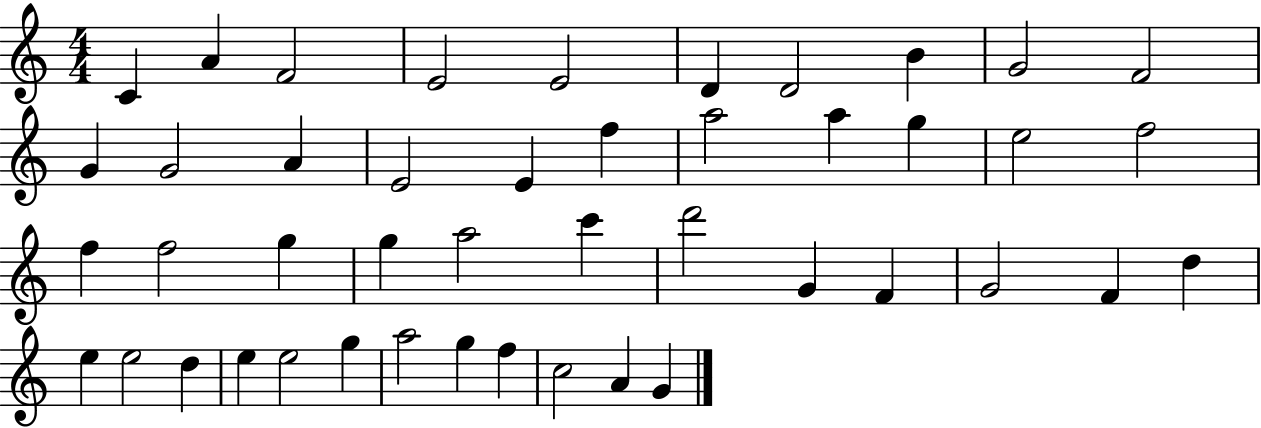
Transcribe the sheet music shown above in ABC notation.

X:1
T:
M:4/4
L:1/8
K:C
C2 A2 F4 | E4 E4 | D2 D4 B2 | G4 F4 |
G2 G4 A2 | E4 E2 f2 | a4 a2 g2 | e4 f4 |
f2 f4 g2 | g2 a4 c'2 | d'4 G2 F2 | G4 F2 d2 |
e2 e4 d2 | e2 e4 g2 | a4 g2 f2 | c4 A2 G2 |]